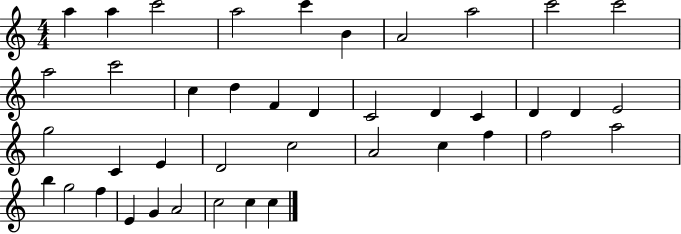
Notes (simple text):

A5/q A5/q C6/h A5/h C6/q B4/q A4/h A5/h C6/h C6/h A5/h C6/h C5/q D5/q F4/q D4/q C4/h D4/q C4/q D4/q D4/q E4/h G5/h C4/q E4/q D4/h C5/h A4/h C5/q F5/q F5/h A5/h B5/q G5/h F5/q E4/q G4/q A4/h C5/h C5/q C5/q